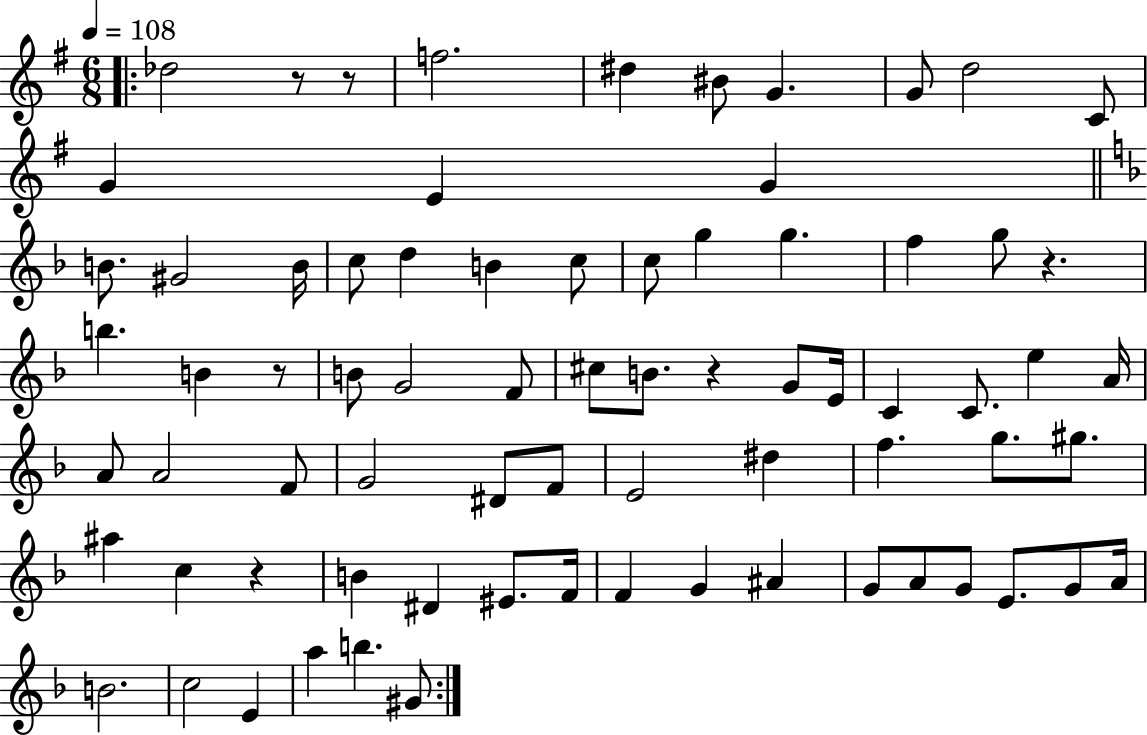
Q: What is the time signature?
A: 6/8